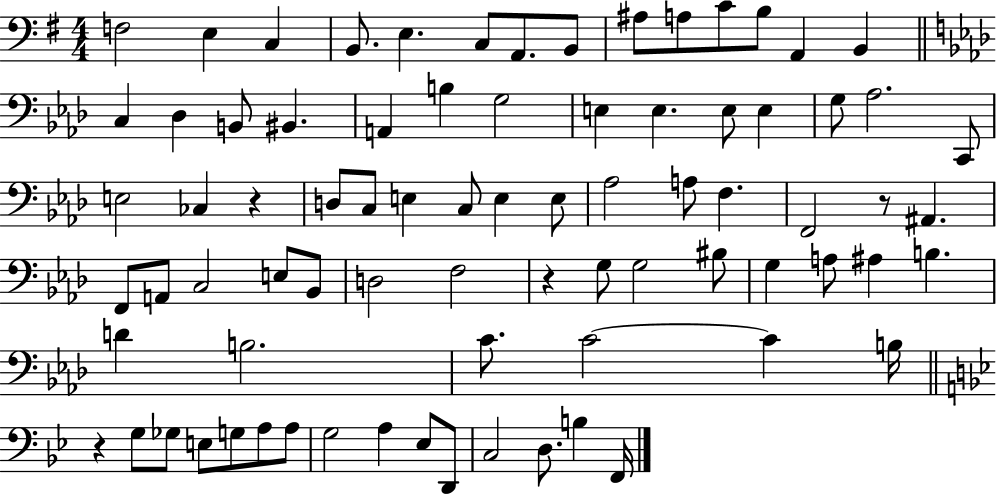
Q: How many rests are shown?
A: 4